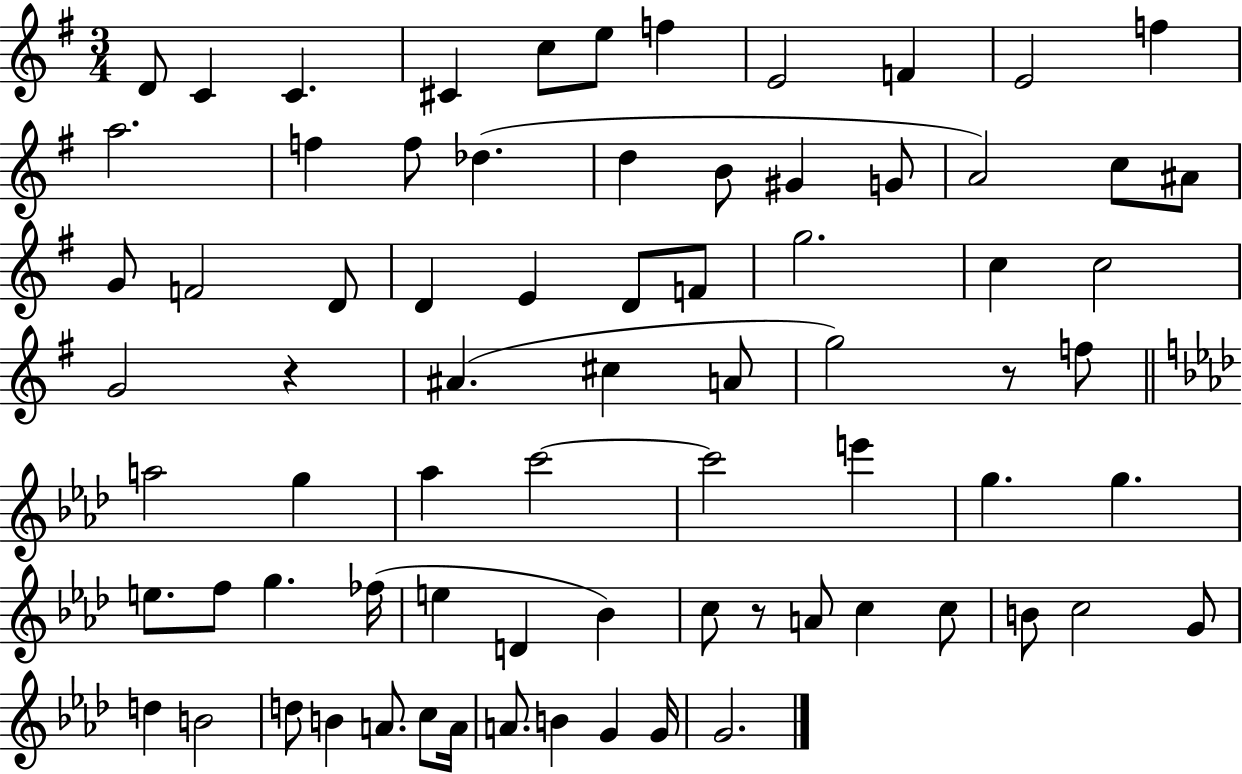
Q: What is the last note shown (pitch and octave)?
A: G4